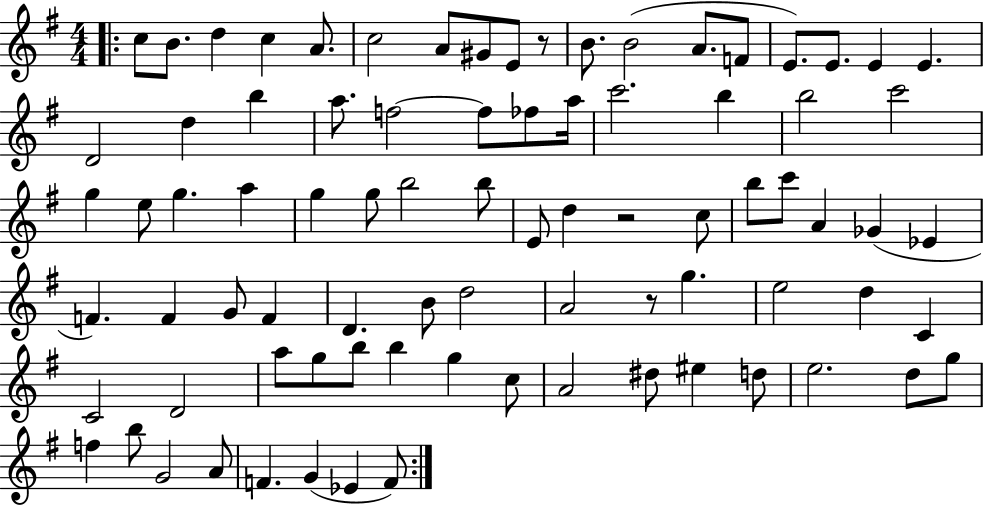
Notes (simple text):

C5/e B4/e. D5/q C5/q A4/e. C5/h A4/e G#4/e E4/e R/e B4/e. B4/h A4/e. F4/e E4/e. E4/e. E4/q E4/q. D4/h D5/q B5/q A5/e. F5/h F5/e Fb5/e A5/s C6/h. B5/q B5/h C6/h G5/q E5/e G5/q. A5/q G5/q G5/e B5/h B5/e E4/e D5/q R/h C5/e B5/e C6/e A4/q Gb4/q Eb4/q F4/q. F4/q G4/e F4/q D4/q. B4/e D5/h A4/h R/e G5/q. E5/h D5/q C4/q C4/h D4/h A5/e G5/e B5/e B5/q G5/q C5/e A4/h D#5/e E#5/q D5/e E5/h. D5/e G5/e F5/q B5/e G4/h A4/e F4/q. G4/q Eb4/q F4/e